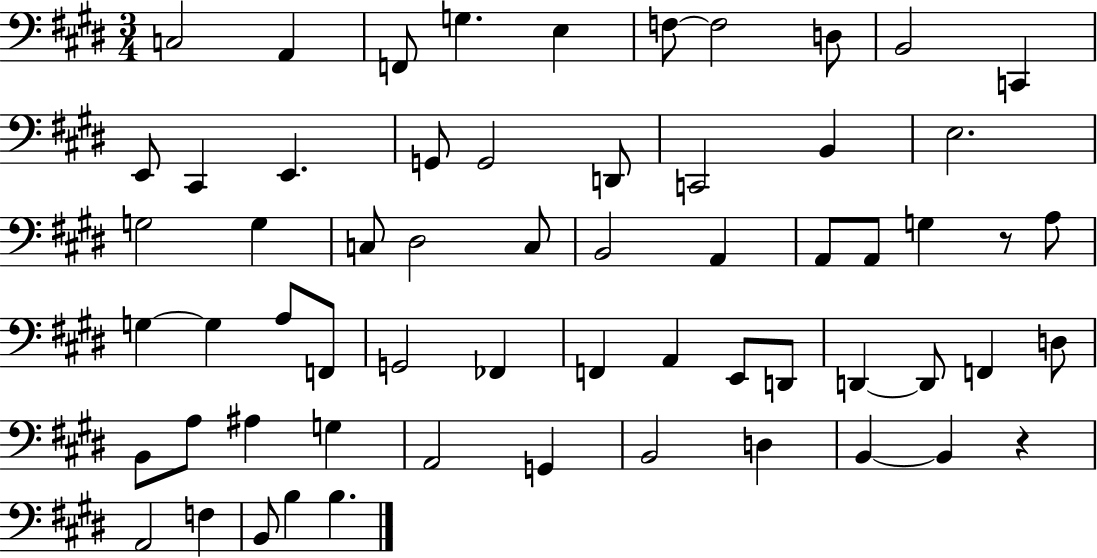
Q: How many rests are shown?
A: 2